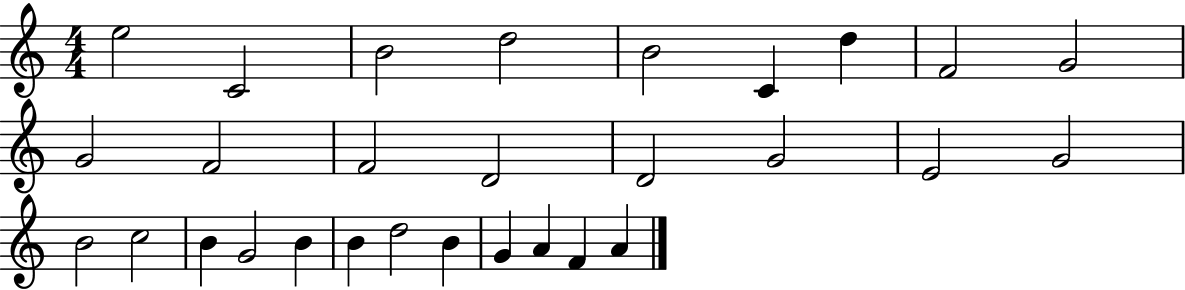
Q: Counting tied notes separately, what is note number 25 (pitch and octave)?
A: B4